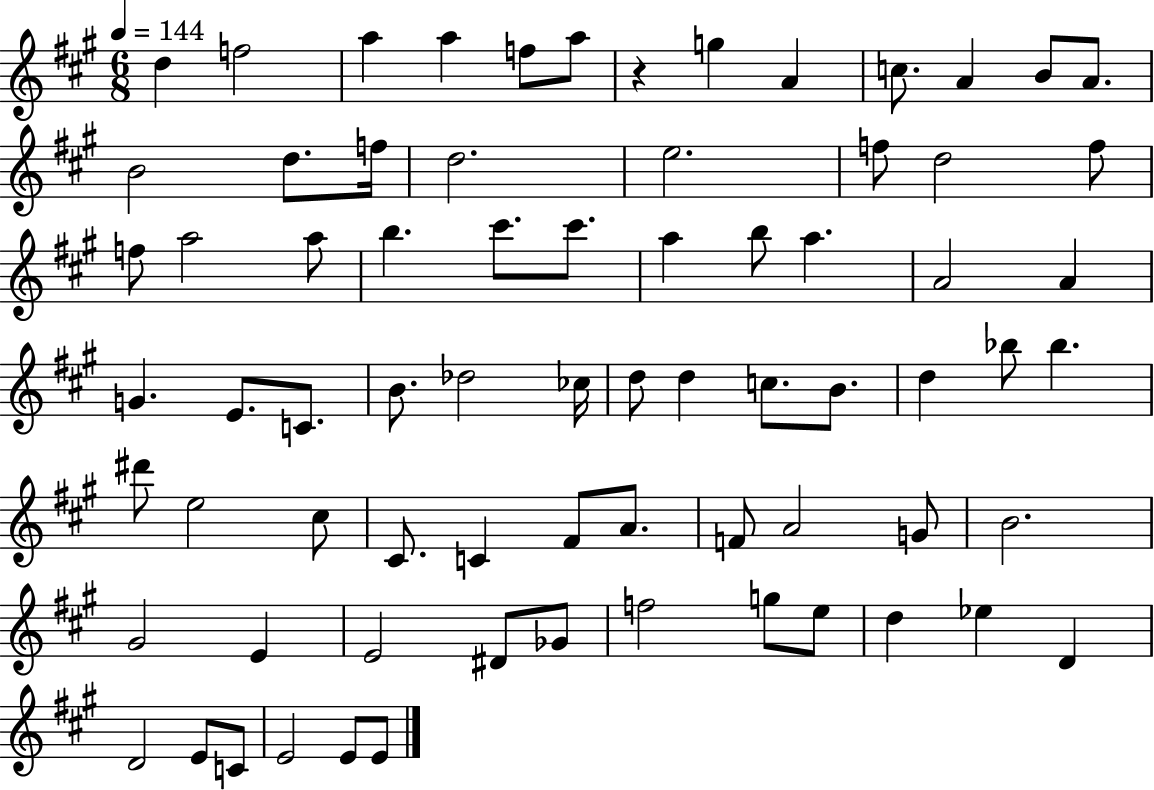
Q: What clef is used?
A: treble